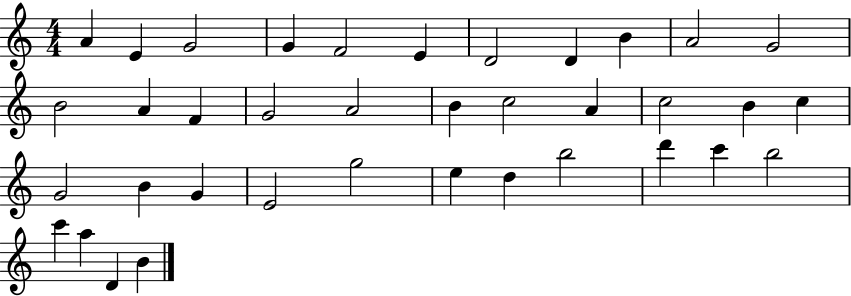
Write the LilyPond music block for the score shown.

{
  \clef treble
  \numericTimeSignature
  \time 4/4
  \key c \major
  a'4 e'4 g'2 | g'4 f'2 e'4 | d'2 d'4 b'4 | a'2 g'2 | \break b'2 a'4 f'4 | g'2 a'2 | b'4 c''2 a'4 | c''2 b'4 c''4 | \break g'2 b'4 g'4 | e'2 g''2 | e''4 d''4 b''2 | d'''4 c'''4 b''2 | \break c'''4 a''4 d'4 b'4 | \bar "|."
}